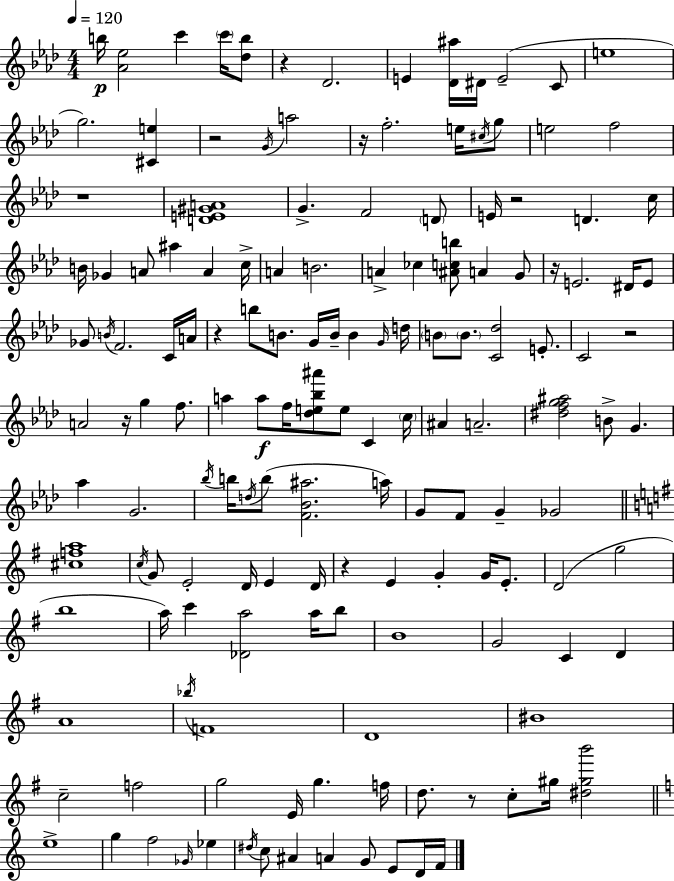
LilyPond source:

{
  \clef treble
  \numericTimeSignature
  \time 4/4
  \key aes \major
  \tempo 4 = 120
  b''16\p <aes' ees''>2 c'''4 \parenthesize c'''16 <des'' b''>8 | r4 des'2. | e'4 <des' ais''>16 dis'16 e'2--( c'8 | e''1 | \break g''2.) <cis' e''>4 | r2 \acciaccatura { g'16 } a''2 | r16 f''2.-. e''16 \acciaccatura { cis''16 } g''8 | e''2 f''2 | \break r1 | <d' e' gis' a'>1 | g'4.-> f'2 \parenthesize d'8 | e'16 r2 d'4. c''16 | \break b'16 ges'4 a'8 ais''4 a'4 c''16-> | a'4 b'2. | a'4-> ces''4 <ais' c'' b''>8 a'4 g'8 | r16 e'2. dis'16 e'8 | \break ges'8 \acciaccatura { b'16 } f'2. c'16 a'16 | r4 b''8 b'8. g'16 b'16-- b'4 \grace { g'16 } d''16 | \parenthesize b'8 \parenthesize b'8. <c' des''>2 e'8.-. | c'2 r2 | \break a'2 r16 g''4 f''8. | a''4 a''8\f f''16 <des'' e'' bes'' ais'''>8 e''8 c'4 \parenthesize c''16 | ais'4 a'2.-- | <dis'' f'' g'' ais''>2 b'8-> g'4. | \break aes''4 g'2. | \acciaccatura { bes''16 } b''16 \acciaccatura { d''16 } b''8( <f' bes' ais''>2. a''16) | g'8 f'8 g'4-- ges'2 | \bar "||" \break \key g \major <cis'' f'' a''>1 | \acciaccatura { c''16 } g'8 e'2-. d'16 e'4 d'16 | r4 e'4 g'4-. g'16 e'8.-. | d'2( g''2 | \break b''1 | a''16) c'''4 <des' a''>2 a''16 b''8 | b'1 | g'2 c'4 d'4 | \break a'1 | \acciaccatura { bes''16 } f'1 | d'1 | bis'1 | \break c''2-- f''2 | g''2 e'16 g''4. f''16 | d''8. r8 c''8-. gis''16 <dis'' gis'' b'''>2 | \bar "||" \break \key c \major e''1-> | g''4 f''2 \grace { ges'16 } ees''4 | \acciaccatura { dis''16 } c''8 ais'4 a'4 g'8 e'8 d'16 f'16 | \bar "|."
}